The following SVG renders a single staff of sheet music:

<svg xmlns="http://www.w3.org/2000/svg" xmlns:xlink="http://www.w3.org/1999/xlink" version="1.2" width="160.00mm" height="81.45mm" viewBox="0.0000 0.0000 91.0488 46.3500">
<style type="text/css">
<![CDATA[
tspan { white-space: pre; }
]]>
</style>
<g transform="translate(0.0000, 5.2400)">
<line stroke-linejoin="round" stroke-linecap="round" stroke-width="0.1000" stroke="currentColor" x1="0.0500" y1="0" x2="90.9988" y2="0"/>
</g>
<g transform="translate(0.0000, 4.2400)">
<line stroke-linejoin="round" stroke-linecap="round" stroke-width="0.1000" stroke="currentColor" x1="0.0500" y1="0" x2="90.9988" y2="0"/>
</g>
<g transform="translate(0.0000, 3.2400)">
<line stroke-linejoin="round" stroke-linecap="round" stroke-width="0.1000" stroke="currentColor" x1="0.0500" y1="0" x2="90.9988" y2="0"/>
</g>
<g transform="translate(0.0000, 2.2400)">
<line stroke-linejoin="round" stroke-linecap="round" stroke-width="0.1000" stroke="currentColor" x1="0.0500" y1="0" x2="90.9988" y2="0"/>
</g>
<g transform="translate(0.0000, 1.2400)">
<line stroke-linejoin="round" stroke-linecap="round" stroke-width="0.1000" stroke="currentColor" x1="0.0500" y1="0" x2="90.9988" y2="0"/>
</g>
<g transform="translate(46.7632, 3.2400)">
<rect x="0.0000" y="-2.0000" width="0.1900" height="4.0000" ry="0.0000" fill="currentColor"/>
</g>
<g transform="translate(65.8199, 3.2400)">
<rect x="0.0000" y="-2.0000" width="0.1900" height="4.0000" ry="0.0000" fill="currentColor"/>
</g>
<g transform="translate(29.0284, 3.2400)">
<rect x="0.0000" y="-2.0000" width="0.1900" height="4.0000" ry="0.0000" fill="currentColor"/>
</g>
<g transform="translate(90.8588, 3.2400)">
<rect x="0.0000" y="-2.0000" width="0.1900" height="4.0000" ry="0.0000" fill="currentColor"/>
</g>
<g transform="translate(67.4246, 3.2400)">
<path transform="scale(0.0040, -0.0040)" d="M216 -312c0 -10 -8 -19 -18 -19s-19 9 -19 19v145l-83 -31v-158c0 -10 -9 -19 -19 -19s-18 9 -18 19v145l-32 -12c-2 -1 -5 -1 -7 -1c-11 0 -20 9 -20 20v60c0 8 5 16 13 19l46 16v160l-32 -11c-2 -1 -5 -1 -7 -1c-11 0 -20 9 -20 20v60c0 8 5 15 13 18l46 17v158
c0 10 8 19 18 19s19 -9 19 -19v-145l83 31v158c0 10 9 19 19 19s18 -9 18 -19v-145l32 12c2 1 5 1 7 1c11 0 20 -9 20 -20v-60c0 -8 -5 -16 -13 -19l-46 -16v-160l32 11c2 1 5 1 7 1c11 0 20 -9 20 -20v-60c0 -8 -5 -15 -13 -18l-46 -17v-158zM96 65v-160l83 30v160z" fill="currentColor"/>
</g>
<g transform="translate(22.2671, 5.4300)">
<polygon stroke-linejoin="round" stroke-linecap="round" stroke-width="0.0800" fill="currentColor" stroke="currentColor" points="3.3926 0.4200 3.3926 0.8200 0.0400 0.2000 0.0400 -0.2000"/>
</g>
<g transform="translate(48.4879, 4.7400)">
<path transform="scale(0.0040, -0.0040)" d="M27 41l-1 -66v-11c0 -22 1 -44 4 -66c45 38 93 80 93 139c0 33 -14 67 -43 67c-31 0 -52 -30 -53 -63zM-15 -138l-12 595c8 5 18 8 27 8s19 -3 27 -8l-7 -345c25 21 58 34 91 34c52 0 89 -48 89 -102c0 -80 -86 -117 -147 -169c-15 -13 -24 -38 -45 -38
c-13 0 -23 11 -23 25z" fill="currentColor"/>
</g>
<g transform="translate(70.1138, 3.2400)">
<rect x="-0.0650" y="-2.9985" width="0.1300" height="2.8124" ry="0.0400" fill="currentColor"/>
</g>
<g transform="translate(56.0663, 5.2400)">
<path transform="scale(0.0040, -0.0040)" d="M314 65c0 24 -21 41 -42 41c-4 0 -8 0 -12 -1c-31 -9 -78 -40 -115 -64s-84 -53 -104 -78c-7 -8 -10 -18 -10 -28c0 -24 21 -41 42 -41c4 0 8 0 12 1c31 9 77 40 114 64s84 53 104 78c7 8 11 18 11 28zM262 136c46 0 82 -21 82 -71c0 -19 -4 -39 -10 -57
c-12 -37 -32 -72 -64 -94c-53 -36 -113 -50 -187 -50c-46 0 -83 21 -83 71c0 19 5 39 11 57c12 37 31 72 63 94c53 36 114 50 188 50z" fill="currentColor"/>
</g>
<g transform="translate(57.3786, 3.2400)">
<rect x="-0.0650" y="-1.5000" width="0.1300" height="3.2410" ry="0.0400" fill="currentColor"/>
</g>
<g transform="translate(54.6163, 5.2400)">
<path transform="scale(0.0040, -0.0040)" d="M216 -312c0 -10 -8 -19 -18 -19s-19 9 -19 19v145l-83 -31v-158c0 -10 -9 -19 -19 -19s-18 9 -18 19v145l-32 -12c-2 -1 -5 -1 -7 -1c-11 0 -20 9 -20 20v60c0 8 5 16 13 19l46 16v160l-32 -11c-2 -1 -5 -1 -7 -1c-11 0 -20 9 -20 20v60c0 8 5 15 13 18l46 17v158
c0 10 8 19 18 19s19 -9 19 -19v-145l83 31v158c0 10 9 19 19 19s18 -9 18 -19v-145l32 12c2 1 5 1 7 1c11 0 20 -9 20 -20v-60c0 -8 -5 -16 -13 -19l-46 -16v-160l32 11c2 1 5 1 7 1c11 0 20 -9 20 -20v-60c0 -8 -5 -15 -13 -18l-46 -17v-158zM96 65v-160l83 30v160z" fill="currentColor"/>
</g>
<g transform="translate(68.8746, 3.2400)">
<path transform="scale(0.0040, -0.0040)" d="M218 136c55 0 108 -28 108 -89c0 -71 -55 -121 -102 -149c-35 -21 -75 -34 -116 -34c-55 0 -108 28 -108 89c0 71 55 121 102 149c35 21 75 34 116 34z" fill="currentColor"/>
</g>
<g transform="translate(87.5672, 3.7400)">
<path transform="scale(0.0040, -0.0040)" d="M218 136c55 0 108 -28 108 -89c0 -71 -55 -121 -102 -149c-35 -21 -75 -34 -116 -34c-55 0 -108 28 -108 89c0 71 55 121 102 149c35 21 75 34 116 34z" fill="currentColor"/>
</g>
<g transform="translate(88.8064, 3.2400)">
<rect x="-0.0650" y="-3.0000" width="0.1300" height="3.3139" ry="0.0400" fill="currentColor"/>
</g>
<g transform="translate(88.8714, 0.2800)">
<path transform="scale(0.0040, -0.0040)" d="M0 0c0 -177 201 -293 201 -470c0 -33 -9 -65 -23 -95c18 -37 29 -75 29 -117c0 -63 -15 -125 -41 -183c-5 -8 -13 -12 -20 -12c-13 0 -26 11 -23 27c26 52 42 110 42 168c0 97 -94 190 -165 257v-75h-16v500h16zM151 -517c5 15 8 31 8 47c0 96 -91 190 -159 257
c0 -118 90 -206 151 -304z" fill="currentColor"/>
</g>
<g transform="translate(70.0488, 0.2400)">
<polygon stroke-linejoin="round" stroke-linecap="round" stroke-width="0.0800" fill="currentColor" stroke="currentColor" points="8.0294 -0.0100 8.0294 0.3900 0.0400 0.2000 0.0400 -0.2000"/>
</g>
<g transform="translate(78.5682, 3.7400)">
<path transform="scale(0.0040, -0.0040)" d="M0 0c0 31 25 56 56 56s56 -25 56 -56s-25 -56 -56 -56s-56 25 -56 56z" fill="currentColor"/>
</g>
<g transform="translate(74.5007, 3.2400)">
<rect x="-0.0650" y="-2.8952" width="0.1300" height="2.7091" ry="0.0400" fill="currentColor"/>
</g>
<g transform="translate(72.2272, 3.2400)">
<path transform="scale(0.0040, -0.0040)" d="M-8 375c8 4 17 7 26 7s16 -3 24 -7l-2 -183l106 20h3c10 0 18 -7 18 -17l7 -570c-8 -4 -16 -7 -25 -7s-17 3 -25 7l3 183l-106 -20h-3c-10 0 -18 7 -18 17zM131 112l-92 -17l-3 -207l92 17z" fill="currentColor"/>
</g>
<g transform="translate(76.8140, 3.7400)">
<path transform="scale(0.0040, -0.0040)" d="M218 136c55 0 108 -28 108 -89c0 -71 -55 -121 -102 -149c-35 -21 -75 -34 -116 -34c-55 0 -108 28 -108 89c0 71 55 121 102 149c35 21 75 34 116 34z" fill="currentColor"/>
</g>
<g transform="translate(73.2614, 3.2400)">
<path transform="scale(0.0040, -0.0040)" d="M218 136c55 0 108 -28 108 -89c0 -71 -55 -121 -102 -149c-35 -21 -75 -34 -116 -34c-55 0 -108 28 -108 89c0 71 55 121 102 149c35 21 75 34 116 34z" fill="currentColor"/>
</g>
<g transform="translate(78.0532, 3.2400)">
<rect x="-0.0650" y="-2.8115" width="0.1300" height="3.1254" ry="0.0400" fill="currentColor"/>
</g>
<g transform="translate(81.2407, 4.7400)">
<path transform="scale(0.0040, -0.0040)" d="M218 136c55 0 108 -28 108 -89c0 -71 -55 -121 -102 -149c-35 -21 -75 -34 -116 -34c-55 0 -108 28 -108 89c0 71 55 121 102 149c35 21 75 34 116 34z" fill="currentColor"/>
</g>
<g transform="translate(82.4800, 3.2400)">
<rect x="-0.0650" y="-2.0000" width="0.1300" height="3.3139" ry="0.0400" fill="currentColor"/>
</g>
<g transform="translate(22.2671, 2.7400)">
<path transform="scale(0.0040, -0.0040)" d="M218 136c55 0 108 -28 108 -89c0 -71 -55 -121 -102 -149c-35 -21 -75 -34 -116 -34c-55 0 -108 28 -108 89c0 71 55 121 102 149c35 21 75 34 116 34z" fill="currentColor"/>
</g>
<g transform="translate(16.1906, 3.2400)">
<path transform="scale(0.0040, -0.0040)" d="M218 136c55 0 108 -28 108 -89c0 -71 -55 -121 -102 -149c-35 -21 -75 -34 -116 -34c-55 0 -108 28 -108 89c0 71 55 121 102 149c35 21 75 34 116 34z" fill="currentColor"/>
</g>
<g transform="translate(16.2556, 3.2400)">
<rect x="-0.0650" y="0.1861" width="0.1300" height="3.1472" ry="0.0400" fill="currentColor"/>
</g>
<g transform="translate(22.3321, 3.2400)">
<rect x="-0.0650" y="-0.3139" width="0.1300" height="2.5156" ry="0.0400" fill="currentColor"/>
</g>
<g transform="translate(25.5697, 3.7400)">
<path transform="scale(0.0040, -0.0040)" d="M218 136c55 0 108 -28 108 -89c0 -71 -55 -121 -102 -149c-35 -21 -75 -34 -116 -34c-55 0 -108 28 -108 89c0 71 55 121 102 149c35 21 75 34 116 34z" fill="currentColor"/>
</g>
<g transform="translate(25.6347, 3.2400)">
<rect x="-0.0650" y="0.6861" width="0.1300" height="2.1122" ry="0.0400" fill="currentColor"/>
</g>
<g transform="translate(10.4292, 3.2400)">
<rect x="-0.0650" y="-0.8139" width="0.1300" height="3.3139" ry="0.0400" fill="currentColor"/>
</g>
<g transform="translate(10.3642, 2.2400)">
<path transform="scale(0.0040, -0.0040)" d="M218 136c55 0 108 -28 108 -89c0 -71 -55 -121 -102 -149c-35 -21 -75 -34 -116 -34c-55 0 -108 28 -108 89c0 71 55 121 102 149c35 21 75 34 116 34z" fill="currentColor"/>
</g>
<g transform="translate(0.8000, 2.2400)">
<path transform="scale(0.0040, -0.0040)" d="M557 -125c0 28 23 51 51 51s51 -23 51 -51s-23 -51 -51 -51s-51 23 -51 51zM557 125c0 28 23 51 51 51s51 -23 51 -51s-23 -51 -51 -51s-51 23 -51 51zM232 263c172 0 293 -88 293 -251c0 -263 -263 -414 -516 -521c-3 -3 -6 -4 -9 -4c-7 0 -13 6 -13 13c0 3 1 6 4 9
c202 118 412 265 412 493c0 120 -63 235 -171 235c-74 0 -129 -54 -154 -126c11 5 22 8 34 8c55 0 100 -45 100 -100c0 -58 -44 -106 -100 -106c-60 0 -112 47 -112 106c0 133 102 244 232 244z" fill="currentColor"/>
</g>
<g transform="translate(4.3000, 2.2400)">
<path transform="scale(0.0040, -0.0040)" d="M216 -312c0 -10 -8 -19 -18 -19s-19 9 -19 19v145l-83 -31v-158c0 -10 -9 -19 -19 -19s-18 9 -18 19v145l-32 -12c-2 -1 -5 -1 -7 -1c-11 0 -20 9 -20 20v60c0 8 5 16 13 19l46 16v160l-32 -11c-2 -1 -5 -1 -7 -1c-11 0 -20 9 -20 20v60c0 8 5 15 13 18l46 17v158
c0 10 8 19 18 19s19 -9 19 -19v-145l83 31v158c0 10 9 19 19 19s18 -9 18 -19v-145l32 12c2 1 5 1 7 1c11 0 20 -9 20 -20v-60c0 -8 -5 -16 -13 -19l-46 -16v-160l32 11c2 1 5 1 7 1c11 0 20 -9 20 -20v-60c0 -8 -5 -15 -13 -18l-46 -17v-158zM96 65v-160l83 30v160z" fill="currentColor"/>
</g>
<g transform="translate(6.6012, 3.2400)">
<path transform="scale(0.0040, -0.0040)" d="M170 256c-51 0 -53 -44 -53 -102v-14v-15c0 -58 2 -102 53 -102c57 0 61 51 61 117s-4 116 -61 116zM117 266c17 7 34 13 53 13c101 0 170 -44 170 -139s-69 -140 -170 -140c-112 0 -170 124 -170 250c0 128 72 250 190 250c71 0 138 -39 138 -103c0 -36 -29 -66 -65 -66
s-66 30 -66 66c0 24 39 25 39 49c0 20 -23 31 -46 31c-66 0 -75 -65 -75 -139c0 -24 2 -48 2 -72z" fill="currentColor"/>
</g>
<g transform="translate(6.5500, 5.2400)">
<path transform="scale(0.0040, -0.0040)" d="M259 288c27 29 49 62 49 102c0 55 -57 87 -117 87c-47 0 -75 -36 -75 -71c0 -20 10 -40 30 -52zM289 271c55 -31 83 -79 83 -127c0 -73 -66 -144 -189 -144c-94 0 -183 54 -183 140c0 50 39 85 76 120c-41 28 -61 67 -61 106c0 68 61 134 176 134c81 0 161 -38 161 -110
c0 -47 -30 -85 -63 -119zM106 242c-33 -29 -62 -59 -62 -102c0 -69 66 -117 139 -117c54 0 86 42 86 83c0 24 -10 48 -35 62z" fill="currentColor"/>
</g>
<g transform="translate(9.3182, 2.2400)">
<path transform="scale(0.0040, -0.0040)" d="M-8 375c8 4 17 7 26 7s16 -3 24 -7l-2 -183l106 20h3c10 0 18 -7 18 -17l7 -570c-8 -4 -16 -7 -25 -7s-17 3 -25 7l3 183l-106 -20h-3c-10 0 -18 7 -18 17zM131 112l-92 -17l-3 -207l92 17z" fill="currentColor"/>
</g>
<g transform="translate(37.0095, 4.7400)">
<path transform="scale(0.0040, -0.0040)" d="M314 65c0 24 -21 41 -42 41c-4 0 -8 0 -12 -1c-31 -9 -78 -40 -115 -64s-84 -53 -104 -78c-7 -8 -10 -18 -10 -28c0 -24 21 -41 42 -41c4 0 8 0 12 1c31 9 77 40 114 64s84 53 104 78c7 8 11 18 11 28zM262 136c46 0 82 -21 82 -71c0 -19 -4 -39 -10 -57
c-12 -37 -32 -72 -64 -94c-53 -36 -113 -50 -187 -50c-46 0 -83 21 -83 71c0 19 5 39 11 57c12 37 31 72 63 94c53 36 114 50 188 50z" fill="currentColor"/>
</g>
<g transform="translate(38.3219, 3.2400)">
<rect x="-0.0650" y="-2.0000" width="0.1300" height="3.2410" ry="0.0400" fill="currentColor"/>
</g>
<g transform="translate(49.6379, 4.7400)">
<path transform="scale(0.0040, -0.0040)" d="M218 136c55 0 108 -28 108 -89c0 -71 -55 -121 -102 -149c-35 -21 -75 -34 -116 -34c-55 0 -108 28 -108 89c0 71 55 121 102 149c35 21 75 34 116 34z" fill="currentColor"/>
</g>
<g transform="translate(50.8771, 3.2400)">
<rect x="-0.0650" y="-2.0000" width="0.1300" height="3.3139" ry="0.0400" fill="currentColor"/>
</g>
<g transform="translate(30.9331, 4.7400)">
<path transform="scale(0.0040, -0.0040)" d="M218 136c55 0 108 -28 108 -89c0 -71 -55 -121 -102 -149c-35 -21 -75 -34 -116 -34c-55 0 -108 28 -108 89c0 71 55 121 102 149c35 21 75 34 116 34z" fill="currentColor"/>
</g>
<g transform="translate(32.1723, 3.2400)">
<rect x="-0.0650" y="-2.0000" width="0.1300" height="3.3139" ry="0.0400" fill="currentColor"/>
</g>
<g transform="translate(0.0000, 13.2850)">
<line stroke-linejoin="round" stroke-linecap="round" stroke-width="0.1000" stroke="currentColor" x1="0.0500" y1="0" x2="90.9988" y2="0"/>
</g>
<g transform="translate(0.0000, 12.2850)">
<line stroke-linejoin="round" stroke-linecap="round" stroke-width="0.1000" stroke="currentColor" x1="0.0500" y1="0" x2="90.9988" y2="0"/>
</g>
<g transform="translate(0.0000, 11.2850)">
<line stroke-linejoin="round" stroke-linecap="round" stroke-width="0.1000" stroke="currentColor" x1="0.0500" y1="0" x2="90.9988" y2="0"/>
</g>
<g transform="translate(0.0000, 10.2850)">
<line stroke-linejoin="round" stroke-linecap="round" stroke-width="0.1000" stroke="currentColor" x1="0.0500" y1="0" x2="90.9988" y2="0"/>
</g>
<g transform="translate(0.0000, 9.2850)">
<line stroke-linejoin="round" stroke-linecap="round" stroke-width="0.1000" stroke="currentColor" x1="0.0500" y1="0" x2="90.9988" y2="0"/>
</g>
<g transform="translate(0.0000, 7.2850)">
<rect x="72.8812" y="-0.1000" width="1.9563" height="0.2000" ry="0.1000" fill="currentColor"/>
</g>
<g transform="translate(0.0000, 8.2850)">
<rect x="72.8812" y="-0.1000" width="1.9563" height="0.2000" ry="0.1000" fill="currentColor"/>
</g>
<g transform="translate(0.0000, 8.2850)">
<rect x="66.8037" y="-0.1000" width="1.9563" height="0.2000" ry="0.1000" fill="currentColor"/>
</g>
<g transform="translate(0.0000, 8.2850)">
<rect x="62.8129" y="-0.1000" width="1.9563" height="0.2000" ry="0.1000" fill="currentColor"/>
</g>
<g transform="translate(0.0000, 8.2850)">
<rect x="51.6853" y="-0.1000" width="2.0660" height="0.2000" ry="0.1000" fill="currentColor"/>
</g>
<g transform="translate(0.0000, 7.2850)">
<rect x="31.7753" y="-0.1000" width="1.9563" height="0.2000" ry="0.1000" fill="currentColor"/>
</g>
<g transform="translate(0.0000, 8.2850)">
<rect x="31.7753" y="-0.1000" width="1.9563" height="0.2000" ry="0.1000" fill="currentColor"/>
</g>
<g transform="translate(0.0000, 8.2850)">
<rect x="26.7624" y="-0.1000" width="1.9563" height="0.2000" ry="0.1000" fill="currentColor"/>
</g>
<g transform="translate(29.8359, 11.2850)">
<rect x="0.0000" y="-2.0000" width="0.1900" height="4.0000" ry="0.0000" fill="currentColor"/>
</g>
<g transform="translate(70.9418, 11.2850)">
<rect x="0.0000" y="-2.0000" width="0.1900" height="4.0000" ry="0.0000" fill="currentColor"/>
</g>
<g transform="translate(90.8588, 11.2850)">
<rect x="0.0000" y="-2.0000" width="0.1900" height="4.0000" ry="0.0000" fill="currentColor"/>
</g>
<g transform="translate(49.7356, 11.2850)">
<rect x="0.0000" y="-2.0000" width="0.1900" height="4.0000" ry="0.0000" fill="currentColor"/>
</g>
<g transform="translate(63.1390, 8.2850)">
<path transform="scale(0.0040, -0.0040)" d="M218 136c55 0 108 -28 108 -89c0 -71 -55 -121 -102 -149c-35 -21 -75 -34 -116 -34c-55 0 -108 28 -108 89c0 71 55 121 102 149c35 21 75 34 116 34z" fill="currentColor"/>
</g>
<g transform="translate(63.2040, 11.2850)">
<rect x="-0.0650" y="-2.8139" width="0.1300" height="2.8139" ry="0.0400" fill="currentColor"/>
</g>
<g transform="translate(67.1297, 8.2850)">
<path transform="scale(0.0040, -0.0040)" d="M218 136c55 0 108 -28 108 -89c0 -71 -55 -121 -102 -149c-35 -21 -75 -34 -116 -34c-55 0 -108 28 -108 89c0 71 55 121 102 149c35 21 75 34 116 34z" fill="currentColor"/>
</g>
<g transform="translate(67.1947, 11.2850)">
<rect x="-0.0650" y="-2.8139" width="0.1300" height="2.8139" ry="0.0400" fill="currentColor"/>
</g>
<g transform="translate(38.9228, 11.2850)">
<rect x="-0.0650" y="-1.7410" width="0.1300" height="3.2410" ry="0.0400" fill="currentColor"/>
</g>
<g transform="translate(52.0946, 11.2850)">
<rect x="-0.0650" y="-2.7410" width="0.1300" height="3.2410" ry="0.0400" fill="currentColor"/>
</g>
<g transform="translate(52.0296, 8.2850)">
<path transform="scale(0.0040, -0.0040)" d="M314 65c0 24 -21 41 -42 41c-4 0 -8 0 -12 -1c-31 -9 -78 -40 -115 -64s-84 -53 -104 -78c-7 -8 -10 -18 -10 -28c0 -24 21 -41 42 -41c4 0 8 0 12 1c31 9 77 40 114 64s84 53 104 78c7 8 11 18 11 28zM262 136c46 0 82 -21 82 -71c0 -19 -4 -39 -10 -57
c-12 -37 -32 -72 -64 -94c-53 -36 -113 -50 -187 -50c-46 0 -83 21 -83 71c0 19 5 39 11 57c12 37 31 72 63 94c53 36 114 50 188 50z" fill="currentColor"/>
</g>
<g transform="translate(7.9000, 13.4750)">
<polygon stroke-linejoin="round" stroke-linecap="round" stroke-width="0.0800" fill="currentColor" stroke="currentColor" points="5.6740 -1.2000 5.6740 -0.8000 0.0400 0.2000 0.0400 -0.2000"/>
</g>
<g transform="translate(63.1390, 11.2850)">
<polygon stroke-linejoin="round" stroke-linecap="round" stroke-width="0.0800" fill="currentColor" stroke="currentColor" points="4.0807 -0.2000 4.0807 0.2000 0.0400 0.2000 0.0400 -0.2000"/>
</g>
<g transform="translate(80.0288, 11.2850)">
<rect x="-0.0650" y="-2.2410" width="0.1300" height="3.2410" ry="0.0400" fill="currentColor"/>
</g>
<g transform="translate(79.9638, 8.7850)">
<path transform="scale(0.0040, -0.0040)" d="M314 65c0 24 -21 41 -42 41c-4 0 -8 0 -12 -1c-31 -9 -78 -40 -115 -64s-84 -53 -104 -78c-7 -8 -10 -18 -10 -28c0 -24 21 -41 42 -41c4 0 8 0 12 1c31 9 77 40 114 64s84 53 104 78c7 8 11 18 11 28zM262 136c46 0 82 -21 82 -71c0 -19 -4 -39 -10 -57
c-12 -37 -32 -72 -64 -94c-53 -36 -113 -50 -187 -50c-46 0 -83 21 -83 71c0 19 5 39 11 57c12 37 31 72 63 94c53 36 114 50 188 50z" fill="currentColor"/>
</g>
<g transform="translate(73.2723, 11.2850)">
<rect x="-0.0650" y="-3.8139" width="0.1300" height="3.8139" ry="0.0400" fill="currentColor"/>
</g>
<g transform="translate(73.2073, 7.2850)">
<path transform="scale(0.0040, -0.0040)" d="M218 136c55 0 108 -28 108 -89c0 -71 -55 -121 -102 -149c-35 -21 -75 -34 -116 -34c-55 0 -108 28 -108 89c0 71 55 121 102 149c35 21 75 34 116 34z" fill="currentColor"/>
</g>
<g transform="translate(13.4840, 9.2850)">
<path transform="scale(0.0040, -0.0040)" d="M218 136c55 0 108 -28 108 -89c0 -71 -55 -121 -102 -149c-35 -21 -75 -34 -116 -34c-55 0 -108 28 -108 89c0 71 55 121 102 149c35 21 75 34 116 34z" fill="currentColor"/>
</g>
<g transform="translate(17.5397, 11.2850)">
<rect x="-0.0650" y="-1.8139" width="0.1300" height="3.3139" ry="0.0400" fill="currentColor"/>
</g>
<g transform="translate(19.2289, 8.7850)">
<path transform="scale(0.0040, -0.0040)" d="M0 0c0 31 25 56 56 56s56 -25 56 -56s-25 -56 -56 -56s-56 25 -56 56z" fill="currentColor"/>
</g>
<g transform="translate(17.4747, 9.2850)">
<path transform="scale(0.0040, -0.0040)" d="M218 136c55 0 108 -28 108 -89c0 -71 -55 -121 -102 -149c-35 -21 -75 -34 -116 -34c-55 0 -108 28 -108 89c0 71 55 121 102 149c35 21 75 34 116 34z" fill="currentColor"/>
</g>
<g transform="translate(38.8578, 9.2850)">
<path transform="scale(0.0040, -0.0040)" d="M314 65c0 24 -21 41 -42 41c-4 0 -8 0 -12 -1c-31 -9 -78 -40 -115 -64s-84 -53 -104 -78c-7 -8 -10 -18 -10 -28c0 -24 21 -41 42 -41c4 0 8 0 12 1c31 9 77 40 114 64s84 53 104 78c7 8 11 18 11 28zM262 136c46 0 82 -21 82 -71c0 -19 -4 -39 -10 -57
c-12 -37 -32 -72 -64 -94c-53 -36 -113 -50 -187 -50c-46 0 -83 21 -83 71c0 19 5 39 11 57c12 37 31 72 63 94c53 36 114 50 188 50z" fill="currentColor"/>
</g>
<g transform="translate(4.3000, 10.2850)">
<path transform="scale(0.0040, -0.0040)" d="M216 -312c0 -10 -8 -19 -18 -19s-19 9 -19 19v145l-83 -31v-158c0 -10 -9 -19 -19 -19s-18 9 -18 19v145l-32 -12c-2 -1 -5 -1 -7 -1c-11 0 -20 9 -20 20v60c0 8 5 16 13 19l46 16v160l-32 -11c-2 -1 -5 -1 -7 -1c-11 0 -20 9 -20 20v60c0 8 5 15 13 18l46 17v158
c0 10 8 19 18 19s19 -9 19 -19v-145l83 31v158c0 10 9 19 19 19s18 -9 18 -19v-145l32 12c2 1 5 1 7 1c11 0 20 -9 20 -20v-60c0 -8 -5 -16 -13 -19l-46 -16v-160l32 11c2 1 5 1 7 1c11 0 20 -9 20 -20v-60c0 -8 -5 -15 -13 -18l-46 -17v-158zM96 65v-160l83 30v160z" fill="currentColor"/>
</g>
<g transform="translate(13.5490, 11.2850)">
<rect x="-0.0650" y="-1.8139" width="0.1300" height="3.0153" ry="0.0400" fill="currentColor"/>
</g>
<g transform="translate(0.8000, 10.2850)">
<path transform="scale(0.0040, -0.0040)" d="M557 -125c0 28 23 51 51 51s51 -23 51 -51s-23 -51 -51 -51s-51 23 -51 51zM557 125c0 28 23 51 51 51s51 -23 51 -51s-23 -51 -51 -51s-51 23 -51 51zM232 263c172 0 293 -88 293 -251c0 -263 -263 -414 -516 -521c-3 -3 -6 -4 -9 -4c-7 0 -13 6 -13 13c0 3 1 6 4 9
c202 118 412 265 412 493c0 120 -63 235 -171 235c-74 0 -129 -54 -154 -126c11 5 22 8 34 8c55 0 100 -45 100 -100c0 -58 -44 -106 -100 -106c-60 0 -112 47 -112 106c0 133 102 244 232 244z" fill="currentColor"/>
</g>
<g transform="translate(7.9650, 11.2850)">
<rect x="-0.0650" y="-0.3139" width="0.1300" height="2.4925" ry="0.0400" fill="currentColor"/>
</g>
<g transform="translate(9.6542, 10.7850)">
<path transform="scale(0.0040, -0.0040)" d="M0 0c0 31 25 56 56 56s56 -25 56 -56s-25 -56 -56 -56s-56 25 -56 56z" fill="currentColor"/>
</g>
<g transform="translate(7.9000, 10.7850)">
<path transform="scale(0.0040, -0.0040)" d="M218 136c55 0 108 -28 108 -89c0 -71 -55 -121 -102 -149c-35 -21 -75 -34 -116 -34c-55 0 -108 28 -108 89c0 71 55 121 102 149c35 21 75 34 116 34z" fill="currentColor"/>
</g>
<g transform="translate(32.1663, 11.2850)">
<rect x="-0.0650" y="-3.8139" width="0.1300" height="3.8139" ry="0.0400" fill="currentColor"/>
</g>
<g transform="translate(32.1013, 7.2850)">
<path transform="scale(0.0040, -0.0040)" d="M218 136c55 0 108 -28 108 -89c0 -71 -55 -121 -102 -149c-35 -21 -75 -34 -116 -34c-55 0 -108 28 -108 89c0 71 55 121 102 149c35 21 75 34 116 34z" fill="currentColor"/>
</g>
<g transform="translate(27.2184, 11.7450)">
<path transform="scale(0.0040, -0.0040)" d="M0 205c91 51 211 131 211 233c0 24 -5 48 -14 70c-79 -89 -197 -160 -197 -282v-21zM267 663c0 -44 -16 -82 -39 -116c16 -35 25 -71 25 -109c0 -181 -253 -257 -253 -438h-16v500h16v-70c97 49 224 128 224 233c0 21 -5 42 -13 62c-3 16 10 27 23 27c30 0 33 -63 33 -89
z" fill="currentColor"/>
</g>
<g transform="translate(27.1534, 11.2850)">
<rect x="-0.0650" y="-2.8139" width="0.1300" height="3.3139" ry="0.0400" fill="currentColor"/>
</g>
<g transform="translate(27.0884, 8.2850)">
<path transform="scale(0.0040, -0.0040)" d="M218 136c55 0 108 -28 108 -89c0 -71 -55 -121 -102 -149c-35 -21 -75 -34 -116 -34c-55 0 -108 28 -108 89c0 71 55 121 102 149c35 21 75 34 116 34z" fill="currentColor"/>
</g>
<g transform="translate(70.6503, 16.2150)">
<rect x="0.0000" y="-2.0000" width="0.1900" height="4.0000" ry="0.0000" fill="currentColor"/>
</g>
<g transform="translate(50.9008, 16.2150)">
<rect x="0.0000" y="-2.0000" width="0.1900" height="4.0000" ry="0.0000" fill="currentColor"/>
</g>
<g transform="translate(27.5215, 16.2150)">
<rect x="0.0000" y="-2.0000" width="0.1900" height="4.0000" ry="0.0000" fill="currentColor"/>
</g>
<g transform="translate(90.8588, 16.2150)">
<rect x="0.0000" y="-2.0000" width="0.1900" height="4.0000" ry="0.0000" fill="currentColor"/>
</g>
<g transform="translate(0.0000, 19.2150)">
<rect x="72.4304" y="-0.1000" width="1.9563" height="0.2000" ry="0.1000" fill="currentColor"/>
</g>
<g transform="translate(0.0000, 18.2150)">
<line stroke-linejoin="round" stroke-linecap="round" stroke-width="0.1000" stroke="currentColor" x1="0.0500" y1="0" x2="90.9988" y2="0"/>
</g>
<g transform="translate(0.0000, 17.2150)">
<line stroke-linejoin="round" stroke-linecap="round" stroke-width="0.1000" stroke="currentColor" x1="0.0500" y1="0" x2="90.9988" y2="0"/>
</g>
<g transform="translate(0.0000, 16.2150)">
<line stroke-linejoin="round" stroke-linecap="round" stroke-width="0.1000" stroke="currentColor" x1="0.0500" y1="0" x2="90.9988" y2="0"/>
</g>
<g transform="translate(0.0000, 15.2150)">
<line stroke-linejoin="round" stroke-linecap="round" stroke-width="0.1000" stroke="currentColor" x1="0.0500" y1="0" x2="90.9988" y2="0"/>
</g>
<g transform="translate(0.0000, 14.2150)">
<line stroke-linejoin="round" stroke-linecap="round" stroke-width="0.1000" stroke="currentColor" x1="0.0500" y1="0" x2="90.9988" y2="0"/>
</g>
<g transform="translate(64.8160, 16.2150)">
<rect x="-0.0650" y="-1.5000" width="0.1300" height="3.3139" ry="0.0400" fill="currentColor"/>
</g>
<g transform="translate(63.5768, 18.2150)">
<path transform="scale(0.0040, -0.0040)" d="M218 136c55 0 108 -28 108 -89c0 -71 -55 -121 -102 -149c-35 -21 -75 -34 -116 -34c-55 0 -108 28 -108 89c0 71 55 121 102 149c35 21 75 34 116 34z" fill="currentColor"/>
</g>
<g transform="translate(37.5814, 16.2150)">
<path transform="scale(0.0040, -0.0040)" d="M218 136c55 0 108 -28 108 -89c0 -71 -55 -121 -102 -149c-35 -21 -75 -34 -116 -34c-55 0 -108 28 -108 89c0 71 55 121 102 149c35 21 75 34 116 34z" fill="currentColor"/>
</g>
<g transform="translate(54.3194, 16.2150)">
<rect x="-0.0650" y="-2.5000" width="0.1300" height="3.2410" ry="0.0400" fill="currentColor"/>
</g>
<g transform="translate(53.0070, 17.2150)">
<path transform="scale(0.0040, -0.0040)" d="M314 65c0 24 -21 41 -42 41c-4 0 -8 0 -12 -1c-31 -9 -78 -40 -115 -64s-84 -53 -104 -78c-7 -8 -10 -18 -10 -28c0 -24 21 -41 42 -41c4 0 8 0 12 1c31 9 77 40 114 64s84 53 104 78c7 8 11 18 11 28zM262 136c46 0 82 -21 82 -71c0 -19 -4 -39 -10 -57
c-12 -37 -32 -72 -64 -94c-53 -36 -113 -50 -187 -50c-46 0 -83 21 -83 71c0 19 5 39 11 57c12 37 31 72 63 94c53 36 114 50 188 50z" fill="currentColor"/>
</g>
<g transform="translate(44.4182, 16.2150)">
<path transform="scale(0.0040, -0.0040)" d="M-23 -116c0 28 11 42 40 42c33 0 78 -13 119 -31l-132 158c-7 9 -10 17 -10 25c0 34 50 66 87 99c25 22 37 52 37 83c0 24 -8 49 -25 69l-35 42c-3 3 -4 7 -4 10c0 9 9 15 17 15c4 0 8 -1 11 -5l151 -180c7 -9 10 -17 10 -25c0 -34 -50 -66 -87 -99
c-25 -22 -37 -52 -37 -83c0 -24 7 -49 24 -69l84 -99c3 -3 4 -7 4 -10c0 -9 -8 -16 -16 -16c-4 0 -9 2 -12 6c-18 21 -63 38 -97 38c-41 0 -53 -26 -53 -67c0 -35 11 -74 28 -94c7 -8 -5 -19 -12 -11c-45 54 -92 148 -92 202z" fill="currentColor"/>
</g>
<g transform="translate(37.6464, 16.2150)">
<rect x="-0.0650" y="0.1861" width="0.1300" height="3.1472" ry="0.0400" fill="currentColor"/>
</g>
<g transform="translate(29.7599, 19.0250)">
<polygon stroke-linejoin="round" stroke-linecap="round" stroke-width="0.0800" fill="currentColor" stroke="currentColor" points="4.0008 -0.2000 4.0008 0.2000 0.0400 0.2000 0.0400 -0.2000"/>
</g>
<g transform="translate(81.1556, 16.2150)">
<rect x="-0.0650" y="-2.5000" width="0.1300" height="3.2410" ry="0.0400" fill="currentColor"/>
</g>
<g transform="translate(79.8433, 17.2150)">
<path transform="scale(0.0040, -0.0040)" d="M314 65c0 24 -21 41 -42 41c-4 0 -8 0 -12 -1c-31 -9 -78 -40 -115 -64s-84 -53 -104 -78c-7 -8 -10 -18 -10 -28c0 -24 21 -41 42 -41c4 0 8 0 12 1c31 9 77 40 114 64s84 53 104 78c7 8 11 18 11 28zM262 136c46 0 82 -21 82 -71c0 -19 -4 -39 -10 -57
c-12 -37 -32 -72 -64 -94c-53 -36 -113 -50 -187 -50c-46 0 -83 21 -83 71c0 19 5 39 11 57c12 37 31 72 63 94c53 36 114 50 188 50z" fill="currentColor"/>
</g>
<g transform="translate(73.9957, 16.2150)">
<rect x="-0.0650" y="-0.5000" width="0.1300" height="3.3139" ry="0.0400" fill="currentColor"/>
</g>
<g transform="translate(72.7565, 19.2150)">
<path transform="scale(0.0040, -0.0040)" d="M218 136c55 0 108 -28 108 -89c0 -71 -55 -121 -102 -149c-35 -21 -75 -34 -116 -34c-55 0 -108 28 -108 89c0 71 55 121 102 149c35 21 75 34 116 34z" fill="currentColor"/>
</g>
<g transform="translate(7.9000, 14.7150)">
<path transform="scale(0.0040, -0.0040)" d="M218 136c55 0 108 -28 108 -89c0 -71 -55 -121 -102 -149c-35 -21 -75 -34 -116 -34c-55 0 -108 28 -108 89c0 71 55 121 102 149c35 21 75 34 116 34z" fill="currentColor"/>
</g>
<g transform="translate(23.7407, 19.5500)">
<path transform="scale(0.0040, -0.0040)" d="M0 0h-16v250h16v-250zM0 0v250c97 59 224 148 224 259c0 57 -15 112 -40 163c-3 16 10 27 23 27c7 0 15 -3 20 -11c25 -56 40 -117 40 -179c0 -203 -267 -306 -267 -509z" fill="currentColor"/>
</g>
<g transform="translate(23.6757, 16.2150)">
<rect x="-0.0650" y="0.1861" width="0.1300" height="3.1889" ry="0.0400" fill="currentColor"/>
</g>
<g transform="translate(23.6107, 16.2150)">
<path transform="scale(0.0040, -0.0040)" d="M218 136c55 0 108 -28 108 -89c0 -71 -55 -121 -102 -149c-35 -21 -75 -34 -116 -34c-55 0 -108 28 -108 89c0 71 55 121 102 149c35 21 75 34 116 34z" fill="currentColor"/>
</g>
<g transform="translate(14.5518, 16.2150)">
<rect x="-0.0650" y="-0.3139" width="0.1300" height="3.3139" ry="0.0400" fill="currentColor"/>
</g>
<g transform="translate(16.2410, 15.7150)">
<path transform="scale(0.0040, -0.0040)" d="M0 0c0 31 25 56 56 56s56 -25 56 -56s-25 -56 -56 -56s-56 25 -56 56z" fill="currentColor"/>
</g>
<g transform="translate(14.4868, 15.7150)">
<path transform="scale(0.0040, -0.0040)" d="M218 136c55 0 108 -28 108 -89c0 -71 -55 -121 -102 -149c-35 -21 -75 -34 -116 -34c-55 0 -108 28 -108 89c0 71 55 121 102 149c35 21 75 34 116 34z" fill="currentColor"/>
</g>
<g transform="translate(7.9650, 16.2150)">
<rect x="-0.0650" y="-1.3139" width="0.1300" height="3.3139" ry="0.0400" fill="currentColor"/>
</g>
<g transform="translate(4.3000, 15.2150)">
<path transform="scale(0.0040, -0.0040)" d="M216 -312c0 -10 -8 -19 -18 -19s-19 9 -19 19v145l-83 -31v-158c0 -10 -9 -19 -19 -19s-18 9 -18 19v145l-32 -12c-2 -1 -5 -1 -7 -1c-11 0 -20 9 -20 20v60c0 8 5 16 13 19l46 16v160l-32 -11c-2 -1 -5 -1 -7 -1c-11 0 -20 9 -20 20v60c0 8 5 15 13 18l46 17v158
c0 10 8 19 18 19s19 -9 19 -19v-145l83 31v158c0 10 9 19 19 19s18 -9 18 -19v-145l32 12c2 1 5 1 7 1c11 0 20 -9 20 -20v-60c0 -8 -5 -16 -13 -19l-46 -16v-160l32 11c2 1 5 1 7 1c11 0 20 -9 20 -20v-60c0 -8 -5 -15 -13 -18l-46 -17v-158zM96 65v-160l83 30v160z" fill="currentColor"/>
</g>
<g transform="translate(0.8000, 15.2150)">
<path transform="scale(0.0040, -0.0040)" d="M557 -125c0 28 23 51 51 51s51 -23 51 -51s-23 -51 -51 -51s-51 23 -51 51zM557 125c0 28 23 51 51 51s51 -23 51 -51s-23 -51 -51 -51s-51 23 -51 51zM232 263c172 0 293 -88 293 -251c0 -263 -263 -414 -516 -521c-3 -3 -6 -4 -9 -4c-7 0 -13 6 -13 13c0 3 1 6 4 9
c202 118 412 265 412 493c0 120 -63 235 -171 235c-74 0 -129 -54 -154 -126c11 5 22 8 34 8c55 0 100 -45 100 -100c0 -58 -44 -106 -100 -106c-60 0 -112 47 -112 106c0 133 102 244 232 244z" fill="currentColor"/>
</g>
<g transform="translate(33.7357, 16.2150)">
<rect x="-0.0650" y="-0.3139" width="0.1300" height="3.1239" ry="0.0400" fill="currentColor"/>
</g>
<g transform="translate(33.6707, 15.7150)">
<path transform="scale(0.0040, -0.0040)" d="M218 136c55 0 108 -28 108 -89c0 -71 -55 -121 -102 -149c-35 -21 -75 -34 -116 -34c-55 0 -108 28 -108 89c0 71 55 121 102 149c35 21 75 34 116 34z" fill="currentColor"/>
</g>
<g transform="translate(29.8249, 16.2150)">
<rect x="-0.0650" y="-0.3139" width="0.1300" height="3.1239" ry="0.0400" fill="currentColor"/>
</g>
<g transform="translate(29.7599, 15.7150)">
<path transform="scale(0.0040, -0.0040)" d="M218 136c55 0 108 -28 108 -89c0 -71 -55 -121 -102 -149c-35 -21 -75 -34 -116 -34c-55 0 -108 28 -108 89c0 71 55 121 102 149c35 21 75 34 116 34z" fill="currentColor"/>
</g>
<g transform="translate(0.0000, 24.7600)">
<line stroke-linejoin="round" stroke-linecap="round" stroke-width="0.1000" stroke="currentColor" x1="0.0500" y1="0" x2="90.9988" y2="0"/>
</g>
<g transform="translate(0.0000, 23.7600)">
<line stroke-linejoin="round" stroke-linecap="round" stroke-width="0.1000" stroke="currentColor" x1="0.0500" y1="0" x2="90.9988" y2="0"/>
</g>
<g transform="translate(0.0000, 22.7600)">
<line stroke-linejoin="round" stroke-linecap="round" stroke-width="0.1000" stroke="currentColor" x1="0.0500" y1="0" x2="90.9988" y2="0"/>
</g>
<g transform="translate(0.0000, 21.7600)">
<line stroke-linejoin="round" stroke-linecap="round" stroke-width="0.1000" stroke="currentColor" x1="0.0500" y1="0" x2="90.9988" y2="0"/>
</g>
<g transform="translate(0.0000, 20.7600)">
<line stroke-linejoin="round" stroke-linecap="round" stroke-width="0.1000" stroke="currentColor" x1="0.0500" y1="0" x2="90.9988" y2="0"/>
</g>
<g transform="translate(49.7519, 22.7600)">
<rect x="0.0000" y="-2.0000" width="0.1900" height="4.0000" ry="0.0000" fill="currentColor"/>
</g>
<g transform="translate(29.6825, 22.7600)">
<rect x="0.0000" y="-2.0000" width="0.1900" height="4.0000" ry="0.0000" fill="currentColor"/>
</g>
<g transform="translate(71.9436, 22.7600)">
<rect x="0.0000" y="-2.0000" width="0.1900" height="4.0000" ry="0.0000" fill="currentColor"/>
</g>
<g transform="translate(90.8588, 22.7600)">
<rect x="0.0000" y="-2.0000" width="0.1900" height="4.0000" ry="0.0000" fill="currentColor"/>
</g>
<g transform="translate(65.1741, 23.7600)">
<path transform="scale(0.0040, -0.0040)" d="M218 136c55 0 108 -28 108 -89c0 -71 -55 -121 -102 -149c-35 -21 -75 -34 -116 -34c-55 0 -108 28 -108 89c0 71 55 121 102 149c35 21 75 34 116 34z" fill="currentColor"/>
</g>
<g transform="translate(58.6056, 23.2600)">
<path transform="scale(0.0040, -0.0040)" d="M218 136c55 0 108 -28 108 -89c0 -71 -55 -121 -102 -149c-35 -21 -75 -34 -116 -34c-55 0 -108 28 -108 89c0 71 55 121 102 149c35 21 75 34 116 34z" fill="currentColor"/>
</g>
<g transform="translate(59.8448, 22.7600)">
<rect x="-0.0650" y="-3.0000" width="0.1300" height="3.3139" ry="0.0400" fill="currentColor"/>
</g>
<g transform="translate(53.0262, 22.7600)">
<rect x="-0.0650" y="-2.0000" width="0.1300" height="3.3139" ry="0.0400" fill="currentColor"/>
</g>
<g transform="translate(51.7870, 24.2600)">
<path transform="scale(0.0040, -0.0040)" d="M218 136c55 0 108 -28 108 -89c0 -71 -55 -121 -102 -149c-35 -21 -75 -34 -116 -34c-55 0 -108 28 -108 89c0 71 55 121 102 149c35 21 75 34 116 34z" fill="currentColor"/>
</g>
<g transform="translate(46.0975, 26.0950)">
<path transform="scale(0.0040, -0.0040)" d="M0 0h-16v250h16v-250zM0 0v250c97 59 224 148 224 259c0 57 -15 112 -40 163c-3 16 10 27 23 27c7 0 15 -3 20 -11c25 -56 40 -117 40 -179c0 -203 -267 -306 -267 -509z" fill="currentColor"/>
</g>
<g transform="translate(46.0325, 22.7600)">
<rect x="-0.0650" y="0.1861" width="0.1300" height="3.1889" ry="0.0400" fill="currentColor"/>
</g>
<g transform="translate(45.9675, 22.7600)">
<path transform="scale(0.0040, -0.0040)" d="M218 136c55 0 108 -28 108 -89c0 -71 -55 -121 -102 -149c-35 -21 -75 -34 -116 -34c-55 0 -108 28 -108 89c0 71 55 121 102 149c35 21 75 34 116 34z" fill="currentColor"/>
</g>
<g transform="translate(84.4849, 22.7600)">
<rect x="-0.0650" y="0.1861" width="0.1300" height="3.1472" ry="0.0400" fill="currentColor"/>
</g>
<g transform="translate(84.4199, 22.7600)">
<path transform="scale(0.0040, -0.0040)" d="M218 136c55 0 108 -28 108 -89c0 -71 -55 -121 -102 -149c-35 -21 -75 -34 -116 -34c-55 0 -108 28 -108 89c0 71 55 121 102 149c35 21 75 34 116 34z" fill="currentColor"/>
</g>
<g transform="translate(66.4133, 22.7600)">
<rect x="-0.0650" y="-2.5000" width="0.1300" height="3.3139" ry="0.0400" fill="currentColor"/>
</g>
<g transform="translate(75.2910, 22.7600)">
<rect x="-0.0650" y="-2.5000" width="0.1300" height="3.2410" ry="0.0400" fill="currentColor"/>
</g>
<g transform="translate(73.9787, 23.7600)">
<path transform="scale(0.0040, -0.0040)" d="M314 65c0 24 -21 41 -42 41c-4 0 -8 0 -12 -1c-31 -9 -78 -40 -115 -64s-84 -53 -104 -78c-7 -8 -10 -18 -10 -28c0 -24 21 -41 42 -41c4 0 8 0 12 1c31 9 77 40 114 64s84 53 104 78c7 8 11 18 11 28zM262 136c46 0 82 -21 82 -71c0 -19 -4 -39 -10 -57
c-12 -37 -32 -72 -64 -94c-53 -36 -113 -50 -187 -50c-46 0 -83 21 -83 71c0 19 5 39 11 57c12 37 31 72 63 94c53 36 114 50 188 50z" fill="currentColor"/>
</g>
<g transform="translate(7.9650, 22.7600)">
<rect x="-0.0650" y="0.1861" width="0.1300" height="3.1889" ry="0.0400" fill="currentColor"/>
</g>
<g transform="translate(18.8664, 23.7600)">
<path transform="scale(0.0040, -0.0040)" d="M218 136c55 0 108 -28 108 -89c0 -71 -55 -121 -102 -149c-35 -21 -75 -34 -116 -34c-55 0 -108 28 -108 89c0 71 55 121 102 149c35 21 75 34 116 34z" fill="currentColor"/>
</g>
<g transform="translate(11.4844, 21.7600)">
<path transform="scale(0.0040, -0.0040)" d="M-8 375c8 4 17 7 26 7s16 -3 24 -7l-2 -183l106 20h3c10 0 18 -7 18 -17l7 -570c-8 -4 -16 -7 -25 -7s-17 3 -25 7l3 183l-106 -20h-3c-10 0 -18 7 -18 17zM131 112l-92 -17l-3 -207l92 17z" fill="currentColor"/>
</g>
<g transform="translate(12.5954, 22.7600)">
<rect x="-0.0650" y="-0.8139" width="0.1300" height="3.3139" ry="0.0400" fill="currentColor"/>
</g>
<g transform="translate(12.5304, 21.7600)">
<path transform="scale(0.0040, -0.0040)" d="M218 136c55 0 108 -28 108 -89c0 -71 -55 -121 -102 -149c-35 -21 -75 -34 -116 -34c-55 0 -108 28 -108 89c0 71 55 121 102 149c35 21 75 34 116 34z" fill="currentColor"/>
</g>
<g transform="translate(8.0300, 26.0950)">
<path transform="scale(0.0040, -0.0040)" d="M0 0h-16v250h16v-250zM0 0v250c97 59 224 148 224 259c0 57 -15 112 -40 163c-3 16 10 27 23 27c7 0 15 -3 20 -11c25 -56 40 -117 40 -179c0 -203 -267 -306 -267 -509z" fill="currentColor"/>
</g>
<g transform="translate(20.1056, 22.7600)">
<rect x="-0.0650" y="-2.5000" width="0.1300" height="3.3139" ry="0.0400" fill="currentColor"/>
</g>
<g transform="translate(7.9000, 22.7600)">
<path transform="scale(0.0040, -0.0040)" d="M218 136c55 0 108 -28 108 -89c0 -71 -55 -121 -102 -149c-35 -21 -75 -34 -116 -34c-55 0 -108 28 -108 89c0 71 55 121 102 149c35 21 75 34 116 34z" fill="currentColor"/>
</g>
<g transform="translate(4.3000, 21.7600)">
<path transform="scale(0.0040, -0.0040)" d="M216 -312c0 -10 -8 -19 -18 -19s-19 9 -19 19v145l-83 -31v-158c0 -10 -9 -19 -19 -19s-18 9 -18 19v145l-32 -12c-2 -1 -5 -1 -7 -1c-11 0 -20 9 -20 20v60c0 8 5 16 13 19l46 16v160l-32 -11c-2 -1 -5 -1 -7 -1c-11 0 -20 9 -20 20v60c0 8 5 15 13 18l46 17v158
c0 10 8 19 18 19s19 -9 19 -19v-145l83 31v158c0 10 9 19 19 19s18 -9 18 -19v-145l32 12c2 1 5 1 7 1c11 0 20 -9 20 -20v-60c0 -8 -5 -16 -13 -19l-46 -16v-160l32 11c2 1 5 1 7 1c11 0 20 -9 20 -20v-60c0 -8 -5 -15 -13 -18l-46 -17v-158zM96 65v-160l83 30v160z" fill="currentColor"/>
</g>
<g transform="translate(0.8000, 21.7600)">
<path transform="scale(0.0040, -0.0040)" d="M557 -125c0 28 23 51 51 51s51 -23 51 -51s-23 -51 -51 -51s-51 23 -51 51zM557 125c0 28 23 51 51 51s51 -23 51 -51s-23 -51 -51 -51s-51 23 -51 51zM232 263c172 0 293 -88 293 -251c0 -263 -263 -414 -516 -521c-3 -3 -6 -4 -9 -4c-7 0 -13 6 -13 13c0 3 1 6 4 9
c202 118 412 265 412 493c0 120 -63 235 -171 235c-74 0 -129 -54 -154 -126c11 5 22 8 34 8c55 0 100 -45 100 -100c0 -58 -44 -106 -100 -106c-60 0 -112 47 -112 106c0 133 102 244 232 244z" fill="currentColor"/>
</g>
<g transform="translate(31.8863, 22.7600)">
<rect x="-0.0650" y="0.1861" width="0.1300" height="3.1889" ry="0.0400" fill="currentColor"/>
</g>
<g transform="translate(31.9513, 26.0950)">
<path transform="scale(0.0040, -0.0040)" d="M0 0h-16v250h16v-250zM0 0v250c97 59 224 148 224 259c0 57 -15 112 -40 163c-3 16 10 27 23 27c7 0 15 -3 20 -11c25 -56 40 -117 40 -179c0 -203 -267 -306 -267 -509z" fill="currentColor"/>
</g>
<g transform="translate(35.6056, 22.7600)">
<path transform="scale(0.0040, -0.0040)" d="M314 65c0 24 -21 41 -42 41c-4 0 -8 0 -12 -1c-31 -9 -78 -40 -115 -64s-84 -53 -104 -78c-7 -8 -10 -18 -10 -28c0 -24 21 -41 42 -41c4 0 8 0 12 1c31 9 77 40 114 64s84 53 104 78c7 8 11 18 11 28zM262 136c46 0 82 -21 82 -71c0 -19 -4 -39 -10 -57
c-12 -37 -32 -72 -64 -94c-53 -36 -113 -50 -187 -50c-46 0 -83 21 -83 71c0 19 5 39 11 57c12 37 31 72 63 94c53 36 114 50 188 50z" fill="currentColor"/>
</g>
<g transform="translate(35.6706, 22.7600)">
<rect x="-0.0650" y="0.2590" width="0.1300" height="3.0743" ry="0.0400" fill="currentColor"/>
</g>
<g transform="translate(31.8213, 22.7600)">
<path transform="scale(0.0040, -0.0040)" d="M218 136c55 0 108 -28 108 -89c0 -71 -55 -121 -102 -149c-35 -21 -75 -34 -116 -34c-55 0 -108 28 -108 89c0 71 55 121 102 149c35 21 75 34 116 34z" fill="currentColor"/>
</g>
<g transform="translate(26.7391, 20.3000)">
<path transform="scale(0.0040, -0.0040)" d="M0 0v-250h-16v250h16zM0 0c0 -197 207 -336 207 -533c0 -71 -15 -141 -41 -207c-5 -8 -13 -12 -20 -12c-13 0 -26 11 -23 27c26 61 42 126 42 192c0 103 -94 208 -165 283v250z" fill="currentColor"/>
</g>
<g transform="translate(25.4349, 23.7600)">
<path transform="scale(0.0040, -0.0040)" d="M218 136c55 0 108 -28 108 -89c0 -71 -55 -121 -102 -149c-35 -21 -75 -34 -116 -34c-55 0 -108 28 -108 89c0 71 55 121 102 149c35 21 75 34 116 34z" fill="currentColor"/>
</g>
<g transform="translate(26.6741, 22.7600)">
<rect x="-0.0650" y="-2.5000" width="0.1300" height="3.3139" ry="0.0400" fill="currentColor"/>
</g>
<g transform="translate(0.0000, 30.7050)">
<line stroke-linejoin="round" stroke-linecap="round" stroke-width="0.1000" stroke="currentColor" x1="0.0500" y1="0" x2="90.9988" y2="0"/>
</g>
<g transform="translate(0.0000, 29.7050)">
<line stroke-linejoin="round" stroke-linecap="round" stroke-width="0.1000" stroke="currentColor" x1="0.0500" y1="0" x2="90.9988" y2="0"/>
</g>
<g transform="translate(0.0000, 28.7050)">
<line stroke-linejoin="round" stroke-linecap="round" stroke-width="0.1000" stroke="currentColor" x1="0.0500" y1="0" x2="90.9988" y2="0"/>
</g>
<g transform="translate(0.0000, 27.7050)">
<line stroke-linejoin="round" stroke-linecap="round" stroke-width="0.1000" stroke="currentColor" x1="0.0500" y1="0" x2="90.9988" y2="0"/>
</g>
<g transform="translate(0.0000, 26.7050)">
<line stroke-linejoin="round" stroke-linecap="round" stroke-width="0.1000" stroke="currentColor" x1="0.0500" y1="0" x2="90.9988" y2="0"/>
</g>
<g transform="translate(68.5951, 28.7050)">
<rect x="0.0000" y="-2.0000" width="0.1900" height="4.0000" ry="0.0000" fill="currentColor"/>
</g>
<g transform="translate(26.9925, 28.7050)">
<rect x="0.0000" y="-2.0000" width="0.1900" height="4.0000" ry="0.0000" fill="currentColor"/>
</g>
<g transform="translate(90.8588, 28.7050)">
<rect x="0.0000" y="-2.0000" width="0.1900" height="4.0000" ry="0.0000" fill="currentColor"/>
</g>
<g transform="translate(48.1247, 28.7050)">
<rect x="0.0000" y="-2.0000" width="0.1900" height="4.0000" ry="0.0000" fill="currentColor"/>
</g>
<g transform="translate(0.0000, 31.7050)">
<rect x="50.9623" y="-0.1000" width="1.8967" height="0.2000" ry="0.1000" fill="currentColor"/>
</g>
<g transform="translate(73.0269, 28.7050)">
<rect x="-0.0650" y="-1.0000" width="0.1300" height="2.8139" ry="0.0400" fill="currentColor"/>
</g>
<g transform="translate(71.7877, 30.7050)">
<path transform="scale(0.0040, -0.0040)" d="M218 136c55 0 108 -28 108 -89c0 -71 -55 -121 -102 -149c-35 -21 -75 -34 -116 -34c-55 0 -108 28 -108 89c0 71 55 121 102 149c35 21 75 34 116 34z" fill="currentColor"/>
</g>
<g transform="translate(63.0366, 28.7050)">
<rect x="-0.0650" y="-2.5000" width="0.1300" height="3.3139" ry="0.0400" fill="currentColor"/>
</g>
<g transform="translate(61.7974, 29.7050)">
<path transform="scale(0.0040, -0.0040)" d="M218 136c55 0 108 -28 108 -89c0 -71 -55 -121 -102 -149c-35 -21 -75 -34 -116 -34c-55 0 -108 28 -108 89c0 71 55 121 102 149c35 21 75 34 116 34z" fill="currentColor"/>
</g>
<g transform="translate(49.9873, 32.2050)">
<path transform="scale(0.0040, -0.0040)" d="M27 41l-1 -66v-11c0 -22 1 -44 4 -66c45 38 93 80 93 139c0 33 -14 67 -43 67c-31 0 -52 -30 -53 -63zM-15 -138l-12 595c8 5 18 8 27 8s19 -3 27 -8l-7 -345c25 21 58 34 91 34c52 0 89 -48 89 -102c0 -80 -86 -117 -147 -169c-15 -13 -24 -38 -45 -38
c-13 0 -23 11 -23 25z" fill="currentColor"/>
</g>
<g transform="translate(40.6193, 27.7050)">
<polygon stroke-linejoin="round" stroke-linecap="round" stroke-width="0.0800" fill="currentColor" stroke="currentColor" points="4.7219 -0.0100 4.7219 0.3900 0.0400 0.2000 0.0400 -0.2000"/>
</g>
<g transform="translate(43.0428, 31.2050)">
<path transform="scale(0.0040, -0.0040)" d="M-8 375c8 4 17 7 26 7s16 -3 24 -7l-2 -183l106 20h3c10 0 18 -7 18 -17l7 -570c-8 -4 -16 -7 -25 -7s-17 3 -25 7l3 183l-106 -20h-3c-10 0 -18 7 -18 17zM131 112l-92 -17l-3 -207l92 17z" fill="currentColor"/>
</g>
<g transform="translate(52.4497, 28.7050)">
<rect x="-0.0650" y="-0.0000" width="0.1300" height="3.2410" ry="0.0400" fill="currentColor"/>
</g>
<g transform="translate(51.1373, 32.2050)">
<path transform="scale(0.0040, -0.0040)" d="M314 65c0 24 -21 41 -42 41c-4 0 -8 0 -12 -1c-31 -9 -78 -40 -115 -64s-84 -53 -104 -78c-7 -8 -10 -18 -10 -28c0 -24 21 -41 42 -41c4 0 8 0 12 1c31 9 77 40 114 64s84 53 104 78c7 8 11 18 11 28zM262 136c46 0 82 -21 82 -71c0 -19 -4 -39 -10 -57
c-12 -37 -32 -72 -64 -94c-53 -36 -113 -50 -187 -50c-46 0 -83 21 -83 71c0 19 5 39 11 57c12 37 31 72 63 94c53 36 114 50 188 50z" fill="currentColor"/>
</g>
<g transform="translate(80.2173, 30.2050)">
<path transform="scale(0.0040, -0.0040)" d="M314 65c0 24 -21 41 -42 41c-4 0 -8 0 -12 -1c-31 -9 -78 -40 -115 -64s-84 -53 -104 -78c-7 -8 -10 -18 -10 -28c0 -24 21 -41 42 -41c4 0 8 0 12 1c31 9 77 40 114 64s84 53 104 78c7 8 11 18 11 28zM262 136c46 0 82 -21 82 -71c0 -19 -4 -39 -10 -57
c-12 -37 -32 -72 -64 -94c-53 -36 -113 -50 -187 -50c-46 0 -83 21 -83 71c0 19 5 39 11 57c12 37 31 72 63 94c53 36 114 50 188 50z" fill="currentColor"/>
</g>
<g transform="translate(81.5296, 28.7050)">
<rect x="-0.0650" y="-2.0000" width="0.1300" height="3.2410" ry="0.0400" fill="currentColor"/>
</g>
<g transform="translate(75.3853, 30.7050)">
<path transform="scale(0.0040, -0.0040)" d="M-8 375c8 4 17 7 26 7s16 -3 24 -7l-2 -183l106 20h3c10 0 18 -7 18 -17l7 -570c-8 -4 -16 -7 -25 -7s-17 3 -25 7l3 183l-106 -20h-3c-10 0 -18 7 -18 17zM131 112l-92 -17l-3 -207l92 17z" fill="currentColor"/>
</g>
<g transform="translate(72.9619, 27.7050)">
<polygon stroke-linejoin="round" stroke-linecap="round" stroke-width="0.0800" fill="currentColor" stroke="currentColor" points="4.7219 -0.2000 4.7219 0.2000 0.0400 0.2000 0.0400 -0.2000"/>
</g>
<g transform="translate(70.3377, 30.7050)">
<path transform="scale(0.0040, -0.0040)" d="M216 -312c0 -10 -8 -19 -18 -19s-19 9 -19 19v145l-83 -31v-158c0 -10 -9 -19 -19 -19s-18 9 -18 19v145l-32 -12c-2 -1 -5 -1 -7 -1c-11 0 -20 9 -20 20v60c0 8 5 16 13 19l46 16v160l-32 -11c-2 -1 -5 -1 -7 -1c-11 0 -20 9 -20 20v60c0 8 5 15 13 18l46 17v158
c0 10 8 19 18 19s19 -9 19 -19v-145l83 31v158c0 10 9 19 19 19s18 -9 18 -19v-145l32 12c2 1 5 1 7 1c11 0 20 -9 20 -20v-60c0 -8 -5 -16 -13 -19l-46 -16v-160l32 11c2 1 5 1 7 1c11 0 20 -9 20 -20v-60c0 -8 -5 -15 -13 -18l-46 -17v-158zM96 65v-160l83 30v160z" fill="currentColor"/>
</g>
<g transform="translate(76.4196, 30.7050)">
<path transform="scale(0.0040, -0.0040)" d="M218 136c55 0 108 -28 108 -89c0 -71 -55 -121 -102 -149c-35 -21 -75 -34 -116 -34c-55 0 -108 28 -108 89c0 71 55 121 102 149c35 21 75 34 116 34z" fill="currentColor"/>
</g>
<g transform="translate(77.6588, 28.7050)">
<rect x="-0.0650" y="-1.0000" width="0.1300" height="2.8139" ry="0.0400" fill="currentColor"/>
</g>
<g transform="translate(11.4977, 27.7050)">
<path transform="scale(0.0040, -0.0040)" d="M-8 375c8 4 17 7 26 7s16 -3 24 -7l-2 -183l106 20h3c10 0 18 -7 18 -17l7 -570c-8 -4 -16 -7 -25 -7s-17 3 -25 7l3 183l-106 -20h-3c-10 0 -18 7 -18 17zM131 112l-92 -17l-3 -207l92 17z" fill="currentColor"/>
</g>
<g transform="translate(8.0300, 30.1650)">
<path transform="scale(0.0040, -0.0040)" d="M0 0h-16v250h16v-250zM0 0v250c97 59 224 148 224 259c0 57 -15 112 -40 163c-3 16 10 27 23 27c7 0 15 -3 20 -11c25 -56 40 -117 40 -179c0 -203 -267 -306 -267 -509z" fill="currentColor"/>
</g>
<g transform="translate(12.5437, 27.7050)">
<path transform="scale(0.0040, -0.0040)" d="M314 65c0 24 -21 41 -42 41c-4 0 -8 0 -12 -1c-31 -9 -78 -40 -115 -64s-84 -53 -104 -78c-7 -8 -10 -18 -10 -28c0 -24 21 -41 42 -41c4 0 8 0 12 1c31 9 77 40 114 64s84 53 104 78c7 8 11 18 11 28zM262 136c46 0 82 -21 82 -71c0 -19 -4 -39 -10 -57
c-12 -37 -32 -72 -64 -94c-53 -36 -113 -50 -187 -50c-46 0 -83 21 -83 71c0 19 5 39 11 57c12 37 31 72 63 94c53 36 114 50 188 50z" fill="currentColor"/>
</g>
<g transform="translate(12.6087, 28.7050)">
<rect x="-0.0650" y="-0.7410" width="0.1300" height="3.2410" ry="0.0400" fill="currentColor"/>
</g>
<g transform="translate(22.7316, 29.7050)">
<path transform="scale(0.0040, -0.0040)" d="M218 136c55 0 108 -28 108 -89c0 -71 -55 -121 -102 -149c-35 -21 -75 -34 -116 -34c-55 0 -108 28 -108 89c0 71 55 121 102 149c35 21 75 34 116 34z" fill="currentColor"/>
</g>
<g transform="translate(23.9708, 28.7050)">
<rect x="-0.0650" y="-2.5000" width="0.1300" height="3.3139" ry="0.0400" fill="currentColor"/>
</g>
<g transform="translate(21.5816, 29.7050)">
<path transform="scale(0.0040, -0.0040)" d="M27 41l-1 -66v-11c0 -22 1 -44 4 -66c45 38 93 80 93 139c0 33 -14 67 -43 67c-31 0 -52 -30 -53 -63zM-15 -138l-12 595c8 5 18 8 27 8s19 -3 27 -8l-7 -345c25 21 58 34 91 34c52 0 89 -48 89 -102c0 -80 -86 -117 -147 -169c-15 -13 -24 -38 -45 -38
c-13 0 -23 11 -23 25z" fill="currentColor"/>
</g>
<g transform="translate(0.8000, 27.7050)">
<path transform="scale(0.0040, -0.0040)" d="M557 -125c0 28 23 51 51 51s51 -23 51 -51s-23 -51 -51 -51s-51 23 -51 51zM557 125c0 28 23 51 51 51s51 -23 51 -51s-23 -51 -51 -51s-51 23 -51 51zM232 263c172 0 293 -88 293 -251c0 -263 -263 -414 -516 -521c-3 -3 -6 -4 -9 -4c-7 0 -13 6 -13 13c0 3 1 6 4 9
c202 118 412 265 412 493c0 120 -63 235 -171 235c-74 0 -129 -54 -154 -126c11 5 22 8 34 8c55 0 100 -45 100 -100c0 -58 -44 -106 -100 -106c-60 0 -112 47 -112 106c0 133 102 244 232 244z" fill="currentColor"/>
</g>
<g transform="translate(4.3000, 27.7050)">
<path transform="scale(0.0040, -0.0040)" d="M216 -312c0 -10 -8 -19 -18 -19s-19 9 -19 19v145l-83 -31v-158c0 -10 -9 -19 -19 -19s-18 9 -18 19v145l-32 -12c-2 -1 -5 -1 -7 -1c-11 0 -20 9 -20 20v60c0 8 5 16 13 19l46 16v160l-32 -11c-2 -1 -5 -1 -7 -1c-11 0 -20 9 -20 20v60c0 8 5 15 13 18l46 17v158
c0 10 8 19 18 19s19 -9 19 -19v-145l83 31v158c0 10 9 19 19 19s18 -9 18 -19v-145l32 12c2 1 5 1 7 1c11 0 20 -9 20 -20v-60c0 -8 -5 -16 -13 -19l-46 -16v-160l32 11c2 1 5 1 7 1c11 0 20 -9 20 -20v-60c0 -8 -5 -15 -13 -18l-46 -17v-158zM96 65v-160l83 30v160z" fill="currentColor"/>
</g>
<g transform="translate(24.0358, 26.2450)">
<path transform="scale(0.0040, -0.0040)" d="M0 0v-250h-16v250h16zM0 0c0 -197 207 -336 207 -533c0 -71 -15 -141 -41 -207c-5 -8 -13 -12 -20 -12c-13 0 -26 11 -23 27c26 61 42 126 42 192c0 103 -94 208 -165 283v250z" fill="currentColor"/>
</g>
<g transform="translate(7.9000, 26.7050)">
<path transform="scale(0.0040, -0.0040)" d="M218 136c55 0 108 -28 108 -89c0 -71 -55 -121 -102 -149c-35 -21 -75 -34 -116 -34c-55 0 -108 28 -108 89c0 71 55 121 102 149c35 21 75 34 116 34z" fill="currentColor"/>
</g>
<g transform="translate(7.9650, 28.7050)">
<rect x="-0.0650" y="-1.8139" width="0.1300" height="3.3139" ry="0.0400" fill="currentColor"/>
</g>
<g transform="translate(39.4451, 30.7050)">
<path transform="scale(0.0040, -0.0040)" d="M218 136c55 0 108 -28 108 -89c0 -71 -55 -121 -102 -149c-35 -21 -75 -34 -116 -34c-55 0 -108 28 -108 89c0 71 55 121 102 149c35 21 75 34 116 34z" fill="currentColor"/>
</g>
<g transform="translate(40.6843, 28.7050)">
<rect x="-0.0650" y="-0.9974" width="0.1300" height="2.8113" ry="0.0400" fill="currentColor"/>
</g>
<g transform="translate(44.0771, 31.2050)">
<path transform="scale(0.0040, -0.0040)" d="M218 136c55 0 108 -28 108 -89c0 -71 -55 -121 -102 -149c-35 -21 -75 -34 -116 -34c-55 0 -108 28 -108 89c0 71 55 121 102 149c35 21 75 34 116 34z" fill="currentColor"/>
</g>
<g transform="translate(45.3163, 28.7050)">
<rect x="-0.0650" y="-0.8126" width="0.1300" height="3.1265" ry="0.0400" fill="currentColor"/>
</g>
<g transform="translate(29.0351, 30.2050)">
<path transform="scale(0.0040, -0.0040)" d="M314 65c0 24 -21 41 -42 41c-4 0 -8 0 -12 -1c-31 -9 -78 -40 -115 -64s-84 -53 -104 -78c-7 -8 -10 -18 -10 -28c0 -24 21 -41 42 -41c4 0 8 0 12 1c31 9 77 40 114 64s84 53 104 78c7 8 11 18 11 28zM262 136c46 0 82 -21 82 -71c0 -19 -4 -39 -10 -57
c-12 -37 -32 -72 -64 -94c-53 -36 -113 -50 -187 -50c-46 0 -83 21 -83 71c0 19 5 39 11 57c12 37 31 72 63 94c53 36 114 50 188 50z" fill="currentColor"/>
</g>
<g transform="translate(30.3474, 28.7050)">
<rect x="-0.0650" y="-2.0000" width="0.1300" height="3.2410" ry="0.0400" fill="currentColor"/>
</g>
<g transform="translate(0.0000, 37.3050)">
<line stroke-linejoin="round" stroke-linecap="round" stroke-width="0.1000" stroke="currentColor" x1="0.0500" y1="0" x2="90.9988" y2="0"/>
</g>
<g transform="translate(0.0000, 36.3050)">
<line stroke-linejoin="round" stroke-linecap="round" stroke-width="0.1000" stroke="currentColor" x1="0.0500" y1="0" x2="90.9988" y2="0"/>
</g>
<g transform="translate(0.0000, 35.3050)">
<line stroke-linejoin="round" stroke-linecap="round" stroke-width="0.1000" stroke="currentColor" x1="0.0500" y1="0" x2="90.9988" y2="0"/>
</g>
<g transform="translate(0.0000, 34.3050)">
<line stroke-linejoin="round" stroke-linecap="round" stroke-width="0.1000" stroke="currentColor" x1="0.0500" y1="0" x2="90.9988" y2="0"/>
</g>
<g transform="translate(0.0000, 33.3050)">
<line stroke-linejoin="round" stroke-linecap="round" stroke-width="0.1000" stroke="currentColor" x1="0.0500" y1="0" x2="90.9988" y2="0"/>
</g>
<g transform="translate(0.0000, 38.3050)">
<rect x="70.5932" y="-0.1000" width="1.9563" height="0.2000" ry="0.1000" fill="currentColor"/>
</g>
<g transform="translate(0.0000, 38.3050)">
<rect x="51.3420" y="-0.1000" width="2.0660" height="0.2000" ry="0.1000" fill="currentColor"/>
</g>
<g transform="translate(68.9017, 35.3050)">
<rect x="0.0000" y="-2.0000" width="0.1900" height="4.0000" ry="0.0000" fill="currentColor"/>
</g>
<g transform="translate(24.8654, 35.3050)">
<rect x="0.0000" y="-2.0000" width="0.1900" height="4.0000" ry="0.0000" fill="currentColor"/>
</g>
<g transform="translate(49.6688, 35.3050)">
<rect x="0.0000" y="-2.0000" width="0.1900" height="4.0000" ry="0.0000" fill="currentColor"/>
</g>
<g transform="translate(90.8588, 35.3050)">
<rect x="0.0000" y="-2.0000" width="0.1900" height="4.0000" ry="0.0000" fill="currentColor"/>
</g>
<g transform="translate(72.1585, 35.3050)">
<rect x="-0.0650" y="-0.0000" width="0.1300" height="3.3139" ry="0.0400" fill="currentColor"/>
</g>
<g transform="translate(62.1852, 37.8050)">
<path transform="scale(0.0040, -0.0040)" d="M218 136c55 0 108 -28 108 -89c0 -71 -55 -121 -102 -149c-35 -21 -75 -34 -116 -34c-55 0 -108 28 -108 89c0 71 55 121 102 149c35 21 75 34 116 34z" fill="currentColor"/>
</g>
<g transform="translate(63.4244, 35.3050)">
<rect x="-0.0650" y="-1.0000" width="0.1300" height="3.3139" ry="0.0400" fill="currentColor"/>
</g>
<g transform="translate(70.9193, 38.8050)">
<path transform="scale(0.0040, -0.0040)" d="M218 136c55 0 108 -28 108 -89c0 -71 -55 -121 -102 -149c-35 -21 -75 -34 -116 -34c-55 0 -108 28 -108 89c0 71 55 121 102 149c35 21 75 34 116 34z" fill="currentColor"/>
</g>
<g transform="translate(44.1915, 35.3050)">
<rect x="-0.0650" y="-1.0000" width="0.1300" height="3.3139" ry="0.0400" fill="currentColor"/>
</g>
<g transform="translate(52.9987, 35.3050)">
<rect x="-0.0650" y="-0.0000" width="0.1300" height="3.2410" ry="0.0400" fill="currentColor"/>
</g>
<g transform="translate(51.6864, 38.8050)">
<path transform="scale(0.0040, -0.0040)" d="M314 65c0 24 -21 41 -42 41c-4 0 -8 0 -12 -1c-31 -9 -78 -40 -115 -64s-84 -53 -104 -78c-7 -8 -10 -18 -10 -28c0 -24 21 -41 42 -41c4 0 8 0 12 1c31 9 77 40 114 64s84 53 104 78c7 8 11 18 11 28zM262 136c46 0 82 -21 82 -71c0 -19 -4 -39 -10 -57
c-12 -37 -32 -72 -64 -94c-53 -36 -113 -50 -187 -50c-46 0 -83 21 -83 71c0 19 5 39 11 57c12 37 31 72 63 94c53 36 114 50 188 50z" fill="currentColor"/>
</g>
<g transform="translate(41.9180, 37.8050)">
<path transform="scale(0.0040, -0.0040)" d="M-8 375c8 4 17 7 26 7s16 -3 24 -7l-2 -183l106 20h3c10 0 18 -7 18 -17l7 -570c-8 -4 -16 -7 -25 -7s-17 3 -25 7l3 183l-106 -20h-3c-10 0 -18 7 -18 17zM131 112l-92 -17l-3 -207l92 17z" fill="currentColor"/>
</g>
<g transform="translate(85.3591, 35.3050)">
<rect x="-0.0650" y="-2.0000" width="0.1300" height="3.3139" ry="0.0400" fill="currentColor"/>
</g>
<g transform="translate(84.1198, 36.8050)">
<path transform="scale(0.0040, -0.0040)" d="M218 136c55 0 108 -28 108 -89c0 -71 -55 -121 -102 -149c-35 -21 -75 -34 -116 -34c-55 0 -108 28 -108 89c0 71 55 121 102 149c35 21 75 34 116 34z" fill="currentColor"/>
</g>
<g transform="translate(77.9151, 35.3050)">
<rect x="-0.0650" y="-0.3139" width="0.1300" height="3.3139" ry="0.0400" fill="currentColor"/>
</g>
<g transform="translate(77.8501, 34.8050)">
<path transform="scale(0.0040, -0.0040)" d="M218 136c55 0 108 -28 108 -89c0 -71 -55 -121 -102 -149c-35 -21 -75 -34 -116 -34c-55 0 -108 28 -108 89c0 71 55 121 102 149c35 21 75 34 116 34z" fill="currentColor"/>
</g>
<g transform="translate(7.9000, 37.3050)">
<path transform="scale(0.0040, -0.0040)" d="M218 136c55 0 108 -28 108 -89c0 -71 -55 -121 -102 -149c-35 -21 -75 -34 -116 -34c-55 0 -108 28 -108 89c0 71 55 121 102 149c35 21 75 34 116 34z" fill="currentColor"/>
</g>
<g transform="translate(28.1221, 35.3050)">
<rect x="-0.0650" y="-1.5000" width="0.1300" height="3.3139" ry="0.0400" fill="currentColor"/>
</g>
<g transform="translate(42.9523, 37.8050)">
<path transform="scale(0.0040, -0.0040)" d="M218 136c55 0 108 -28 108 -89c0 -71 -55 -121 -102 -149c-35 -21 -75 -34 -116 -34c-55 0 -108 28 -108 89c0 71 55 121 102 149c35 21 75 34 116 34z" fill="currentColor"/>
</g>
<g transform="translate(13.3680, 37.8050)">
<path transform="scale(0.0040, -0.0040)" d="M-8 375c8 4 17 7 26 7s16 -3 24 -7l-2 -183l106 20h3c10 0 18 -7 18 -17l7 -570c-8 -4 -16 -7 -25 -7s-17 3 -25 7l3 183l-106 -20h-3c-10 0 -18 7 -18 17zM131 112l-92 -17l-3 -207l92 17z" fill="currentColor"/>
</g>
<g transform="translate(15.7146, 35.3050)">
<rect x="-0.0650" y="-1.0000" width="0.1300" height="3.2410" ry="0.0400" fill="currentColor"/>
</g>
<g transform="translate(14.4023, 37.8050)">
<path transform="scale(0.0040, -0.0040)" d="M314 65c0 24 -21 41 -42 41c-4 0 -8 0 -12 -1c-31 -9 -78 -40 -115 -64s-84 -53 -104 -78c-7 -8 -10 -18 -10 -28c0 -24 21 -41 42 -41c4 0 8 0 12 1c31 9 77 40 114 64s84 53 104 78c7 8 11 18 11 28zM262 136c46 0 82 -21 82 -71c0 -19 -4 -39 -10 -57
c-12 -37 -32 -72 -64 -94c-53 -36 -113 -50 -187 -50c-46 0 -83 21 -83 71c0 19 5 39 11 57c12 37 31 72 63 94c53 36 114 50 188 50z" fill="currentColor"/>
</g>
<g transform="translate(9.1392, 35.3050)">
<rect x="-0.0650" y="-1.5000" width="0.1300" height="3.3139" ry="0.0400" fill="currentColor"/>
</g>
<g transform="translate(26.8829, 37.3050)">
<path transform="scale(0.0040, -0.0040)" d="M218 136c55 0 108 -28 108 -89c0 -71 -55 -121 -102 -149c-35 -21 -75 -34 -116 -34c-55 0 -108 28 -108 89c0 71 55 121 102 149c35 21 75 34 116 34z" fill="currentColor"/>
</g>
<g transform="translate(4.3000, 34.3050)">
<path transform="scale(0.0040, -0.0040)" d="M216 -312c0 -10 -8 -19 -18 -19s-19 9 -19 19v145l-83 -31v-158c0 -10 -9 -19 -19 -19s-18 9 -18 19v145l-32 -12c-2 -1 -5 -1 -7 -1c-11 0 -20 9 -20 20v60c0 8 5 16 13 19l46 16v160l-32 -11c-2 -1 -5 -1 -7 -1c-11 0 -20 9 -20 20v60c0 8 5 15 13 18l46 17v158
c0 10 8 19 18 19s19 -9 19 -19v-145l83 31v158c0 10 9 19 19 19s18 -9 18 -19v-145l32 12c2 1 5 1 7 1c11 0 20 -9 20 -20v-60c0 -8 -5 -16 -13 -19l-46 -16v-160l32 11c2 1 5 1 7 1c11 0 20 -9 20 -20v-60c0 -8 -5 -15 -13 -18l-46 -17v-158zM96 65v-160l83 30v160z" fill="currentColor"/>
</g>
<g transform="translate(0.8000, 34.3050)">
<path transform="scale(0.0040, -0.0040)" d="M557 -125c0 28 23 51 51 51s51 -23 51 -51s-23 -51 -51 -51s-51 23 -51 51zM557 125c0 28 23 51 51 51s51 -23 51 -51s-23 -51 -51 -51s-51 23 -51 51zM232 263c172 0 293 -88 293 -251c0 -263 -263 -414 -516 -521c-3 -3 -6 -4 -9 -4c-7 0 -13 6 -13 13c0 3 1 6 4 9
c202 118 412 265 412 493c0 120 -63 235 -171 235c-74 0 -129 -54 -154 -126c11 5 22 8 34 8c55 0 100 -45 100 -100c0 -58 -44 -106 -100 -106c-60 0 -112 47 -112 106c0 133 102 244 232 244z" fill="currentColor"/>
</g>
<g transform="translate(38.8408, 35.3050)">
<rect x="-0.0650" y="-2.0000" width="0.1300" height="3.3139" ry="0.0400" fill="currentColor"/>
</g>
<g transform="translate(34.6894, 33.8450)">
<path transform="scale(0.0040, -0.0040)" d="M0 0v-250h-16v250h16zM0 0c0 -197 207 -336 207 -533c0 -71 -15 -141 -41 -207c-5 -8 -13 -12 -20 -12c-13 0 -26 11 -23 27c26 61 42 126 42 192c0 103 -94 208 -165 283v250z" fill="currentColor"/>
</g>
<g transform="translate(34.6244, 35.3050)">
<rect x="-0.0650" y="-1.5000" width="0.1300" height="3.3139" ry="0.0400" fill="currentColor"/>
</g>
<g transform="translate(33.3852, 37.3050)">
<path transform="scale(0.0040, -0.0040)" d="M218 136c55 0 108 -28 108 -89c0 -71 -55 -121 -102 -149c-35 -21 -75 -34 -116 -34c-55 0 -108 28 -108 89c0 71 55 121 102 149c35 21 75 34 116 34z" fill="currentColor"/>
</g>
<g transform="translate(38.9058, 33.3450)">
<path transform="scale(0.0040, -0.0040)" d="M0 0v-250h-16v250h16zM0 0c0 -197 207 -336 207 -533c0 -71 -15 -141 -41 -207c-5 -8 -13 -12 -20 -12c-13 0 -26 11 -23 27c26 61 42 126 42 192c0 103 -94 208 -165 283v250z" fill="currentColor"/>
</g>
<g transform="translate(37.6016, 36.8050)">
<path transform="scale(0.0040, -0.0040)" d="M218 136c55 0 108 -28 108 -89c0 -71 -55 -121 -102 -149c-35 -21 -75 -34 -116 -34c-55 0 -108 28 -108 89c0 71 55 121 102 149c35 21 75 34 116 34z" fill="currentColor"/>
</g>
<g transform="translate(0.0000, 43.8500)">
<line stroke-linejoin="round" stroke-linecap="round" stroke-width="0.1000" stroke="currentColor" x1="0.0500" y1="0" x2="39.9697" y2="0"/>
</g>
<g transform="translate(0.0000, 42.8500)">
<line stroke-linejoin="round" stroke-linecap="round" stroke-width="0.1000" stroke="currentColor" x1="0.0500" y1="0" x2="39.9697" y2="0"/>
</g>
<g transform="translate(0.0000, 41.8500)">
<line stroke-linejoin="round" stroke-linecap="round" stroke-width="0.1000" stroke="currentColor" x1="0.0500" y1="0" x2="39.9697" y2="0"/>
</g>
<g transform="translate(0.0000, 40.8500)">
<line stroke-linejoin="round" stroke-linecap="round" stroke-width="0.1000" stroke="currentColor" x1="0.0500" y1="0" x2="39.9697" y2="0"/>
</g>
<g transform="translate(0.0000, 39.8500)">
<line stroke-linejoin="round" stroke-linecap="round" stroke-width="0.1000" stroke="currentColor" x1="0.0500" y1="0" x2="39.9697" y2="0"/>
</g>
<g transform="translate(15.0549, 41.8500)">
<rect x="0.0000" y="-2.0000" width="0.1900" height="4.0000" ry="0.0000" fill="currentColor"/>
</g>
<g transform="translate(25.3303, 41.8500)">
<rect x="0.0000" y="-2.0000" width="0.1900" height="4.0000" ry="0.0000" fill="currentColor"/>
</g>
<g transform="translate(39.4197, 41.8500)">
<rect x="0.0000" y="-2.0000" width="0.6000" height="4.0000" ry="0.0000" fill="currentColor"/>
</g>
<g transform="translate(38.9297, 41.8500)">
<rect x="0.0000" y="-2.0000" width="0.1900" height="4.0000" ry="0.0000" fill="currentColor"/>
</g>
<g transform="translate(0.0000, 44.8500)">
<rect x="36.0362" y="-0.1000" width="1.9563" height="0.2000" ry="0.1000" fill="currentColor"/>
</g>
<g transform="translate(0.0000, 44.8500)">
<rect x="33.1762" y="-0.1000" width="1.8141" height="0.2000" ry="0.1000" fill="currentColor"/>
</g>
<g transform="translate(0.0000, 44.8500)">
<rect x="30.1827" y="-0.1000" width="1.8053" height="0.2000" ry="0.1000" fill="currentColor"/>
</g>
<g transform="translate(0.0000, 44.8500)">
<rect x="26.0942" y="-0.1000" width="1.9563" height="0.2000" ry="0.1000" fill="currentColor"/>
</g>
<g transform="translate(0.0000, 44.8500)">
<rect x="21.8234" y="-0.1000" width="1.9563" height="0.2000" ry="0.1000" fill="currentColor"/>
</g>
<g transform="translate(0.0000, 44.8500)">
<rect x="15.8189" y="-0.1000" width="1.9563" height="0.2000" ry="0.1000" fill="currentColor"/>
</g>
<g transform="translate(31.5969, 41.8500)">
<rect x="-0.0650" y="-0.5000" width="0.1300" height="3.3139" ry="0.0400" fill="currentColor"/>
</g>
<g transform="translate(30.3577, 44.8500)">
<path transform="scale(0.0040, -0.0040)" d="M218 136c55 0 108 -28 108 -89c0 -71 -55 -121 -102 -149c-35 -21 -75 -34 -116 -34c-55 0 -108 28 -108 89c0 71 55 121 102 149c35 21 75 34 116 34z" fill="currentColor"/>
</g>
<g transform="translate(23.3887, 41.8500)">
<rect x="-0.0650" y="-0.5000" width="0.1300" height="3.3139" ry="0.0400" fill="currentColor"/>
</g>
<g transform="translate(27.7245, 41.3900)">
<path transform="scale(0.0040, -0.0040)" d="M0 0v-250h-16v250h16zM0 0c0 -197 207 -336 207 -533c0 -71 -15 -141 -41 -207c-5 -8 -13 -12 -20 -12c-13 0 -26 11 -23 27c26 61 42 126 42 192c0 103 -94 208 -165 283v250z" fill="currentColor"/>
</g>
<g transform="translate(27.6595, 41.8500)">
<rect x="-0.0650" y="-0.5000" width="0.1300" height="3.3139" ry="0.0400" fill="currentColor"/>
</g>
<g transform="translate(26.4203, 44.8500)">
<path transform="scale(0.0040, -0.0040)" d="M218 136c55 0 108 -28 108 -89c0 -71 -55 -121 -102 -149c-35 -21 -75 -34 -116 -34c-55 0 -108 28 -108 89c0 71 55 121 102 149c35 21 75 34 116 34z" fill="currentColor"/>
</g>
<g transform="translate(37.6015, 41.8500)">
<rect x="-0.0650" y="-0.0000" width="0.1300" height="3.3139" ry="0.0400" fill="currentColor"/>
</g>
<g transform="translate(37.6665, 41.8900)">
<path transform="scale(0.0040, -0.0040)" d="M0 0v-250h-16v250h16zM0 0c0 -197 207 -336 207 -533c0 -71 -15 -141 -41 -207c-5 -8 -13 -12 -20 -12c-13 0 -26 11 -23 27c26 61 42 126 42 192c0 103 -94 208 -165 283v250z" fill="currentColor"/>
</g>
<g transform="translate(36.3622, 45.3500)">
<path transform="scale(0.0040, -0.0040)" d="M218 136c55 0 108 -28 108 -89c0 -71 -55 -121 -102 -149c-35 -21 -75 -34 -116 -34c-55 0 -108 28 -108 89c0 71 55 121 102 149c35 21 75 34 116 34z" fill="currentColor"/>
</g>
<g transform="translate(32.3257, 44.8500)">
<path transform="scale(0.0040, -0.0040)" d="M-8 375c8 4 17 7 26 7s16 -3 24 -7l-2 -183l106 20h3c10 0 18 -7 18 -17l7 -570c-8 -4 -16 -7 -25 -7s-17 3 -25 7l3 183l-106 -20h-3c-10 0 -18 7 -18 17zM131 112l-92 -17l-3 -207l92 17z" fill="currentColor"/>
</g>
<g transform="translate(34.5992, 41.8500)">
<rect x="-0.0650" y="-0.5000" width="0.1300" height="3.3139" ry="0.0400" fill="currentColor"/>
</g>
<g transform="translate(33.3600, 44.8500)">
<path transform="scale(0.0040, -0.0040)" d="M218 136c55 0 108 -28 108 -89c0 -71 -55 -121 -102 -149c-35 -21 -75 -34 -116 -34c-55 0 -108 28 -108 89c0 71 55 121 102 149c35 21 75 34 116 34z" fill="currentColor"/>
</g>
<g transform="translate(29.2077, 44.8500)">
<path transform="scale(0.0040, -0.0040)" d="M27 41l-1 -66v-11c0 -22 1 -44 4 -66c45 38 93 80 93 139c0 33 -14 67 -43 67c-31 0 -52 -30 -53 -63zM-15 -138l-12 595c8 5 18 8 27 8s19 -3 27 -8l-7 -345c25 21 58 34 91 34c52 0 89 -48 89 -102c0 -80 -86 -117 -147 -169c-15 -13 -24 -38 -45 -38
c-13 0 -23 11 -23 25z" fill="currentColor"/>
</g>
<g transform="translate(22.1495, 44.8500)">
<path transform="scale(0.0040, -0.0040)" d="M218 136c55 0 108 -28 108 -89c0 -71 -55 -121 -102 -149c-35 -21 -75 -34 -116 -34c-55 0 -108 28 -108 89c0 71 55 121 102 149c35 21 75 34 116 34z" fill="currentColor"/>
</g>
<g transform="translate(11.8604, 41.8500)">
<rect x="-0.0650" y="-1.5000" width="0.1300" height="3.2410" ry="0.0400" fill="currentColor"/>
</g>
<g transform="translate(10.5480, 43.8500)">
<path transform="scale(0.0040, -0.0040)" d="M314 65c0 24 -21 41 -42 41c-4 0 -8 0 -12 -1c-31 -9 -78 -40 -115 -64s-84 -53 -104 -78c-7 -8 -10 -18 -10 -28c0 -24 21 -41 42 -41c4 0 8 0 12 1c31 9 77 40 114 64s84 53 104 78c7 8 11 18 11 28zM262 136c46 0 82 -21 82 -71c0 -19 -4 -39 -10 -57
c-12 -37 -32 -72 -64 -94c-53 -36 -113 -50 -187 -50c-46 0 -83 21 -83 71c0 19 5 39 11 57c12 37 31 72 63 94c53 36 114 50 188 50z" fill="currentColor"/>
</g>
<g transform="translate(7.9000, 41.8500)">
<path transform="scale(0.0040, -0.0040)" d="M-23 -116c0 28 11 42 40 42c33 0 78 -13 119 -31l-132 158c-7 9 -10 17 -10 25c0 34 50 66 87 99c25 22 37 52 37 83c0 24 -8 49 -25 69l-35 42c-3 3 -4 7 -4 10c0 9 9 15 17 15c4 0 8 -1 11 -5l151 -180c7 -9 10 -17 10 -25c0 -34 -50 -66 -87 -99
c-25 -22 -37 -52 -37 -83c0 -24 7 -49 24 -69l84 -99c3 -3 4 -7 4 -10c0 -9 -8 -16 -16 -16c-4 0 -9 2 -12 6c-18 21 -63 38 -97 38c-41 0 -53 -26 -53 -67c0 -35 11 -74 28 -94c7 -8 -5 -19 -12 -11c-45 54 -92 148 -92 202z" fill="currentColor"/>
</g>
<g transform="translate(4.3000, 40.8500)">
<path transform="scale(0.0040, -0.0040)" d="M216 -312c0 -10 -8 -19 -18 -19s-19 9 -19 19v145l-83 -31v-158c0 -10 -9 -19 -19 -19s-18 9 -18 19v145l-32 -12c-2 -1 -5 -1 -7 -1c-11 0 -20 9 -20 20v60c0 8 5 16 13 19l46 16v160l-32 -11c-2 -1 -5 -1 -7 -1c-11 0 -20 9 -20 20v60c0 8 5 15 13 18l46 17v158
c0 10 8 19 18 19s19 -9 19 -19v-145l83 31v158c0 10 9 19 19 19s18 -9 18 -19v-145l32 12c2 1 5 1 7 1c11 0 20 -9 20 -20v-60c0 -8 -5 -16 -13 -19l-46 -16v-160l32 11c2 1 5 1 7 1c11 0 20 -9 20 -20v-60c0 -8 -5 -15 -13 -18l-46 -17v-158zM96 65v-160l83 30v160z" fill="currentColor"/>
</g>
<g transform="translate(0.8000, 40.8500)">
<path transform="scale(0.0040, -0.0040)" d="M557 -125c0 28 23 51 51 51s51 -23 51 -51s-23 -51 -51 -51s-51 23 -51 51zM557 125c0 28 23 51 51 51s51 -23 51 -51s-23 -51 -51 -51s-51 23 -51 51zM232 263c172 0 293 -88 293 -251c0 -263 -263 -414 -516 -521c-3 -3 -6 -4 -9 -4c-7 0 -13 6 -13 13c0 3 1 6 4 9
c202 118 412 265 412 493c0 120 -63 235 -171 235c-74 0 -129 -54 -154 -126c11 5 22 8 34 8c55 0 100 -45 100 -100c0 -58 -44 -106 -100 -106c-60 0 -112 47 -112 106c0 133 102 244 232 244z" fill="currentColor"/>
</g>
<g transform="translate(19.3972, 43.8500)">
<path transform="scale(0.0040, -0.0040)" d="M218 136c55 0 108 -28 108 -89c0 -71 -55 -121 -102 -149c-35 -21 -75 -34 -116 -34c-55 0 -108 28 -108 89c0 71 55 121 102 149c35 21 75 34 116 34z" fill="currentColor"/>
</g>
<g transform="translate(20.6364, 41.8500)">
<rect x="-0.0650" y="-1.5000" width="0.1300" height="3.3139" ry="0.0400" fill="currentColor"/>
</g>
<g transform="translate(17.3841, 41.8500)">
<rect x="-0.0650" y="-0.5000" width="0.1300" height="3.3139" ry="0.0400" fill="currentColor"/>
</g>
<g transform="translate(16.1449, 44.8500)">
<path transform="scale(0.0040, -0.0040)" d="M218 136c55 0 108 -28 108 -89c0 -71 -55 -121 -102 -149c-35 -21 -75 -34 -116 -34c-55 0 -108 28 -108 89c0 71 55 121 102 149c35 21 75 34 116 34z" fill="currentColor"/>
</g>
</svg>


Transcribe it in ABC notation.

X:1
T:
M:6/8
L:1/8
K:G clef=bass
=F,2 D,2 E, C, | A,,2 A,,4 | _A,,2 ^G,,4 | ^D, =D, C,3/2 A,,2 C,/2 |
E,3/2 A, A,3 C/2 | E2 A,4 | C4 C C | E2 B,4 |
G,2 E,3 D, | E, E, D,2 z2 | B,,4 G,,2 | E,,2 B,,4 |
D, =F,2 B,,2 B,, | D, D,4 D, | A,,2 C,2 B,,2 | B,,4 D,2 |
A, =F,4 _B,, | A,,4 G,, =F,, | _D,,4 B,,2 | ^G,, =G,, A,,4 |
G,,2 =F,,4 | G,,2 G,, A,, =F,,2 | D,,4 F,,2 | D,,2 E,2 A,,2 |
z2 G,,4 | E,,2 G,,2 E,,2 | E,, _E,,2 =E,,2 D,, |]